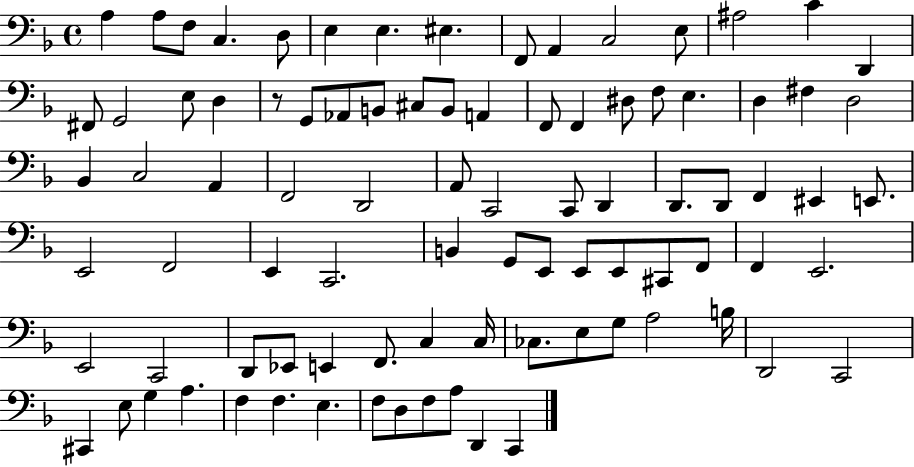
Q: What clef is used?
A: bass